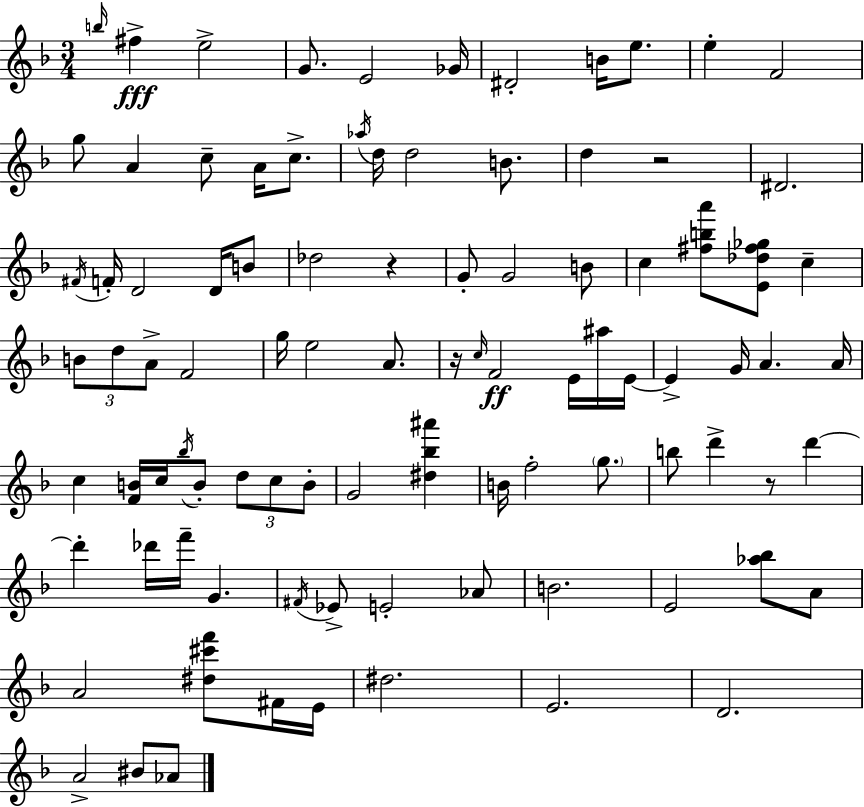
{B5/s} F#5/q E5/h G4/e. E4/h Gb4/s D#4/h B4/s E5/e. E5/q F4/h G5/e A4/q C5/e A4/s C5/e. {Ab5/s} D5/s D5/h B4/e. D5/q R/h D#4/h. {F#4/s} F4/s D4/h D4/s B4/e Db5/h R/q G4/e G4/h B4/e C5/q [F#5,B5,A6]/e [E4,Db5,F#5,Gb5]/e C5/q 3(B4/e D5/e A4/e) F4/h G5/s E5/h A4/e. R/s {C5/s} F4/h E4/s A#5/s E4/s E4/q G4/s A4/q. A4/s C5/q [F4,B4]/s C5/s {Bb5/s} B4/e 3(D5/e C5/e B4/e) G4/h [D#5,Bb5,A#6]/q B4/s F5/h G5/e. B5/e D6/q R/e D6/q D6/q Db6/s F6/s G4/q. {F#4/s} Eb4/e E4/h Ab4/e B4/h. E4/h [Ab5,Bb5]/e A4/e A4/h [D#5,C#6,F6]/e F#4/s E4/s D#5/h. E4/h. D4/h. A4/h B#4/e Ab4/e